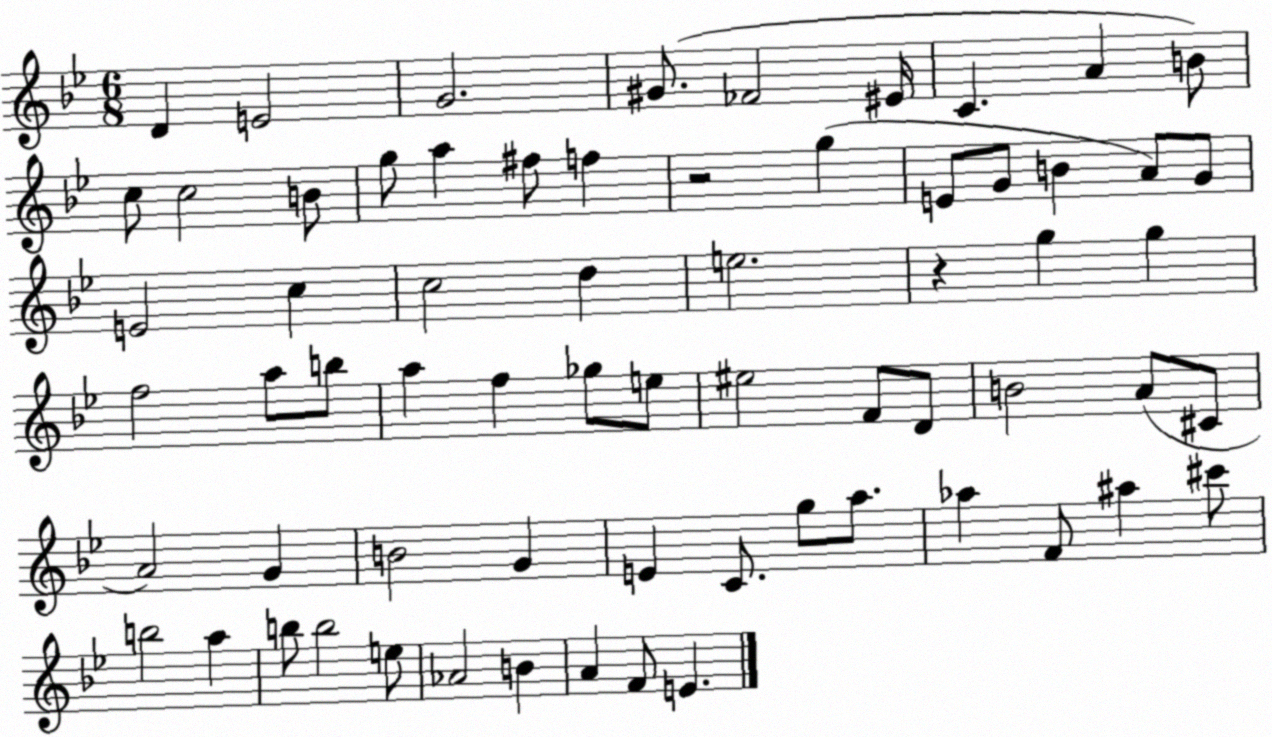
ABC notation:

X:1
T:
M:6/8
L:1/8
K:Bb
D2 =E4 | G6 | (^G3/2 _F4 ^E/2 | C3 A2 =B) |
c c4 =B | g a2 ^f =f2 | z4 (g2 | =E G =B2 A) G |
=E4 c2 | c4 d2 | =e6 | z2 g2 g2 |
f4 a =b | a2 f2 _g =e | ^e4 F D | =B4 (A ^C |
A4) G2 | =B4 G2 | =E2 C3/2 g a3/2 | _a2 F ^a2 ^c' |
=b4 a2 | =b =b4 =e | _A4 =B2 | A2 F =E3 |]